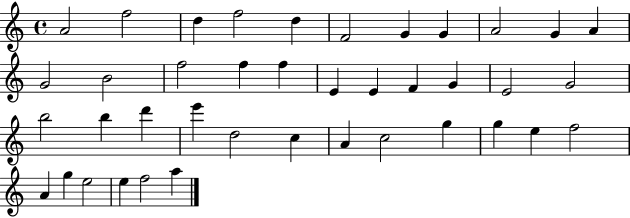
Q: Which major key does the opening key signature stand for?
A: C major